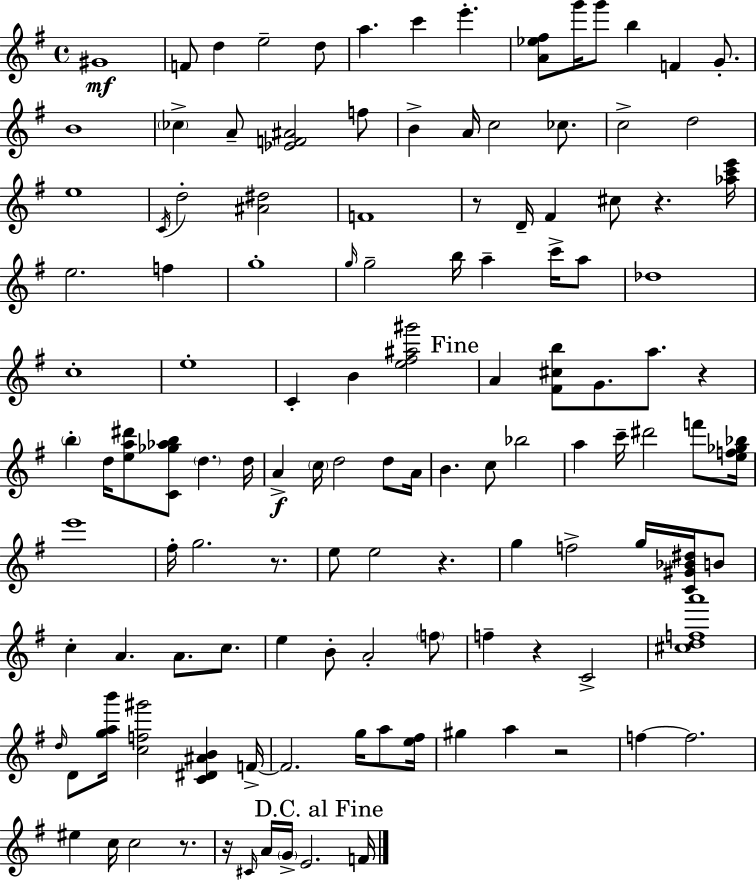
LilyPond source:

{
  \clef treble
  \time 4/4
  \defaultTimeSignature
  \key e \minor
  gis'1\mf | f'8 d''4 e''2-- d''8 | a''4. c'''4 e'''4.-. | <a' ees'' fis''>8 g'''16 g'''8 b''4 f'4 g'8.-. | \break b'1 | \parenthesize ces''4-> a'8-- <ees' f' ais'>2 f''8 | b'4-> a'16 c''2 ces''8. | c''2-> d''2 | \break e''1 | \acciaccatura { c'16 } d''2-. <ais' dis''>2 | f'1 | r8 d'16-- fis'4 cis''8 r4. <aes'' c''' e'''>16 | \break e''2. f''4 | g''1-. | \grace { g''16 } g''2-- b''16 a''4-- c'''16-> a''8 | des''1 | \break c''1-. | e''1-. | c'4-. b'4 <e'' fis'' ais'' gis'''>2 | \once \override Score.RehearsalMark.break-visibility = #begin-of-line-invisible \once \override Score.RehearsalMark.self-alignment-X = #RIGHT \mark "Fine" a'4 <fis' cis'' b''>8 g'8. a''8. r4 | \break \parenthesize b''4-. d''16 <e'' a'' dis'''>8 <c' ges'' aes'' b''>8 \parenthesize d''4. d''16 | a'4->\f \parenthesize c''16 d''2 d''8 a'16 | b'4. c''8 bes''2 | a''4 c'''16-- dis'''2 f'''8 <e'' f'' ges'' bes''>16 | \break e'''1 | fis''16-. g''2. r8. | e''8 e''2 r4. | g''4 f''2-> g''16 <c' gis' bes' dis''>16 b'8 | \break c''4-. a'4. a'8. c''8. | e''4 b'8-. a'2-. \parenthesize f''8 | f''4-- r4 c'2-> | <cis'' d'' f'' a'''>1 | \break \grace { d''16 } d'8 <g'' a'' b'''>16 <c'' f'' gis'''>2 <c' dis' ais' b'>4 f'16->~ | f'2. g''16 a''8 <e'' fis''>16 | gis''4 a''4 r2 | f''4~ f''2. | \break eis''4 c''16 c''2 r8. | r16 \grace { cis'16 } a'16 \parenthesize g'16-> e'2. f'16 | \once \override Score.RehearsalMark.break-visibility = #begin-of-line-invisible \once \override Score.RehearsalMark.self-alignment-X = #RIGHT \mark "D.C. al Fine" \bar "|."
}